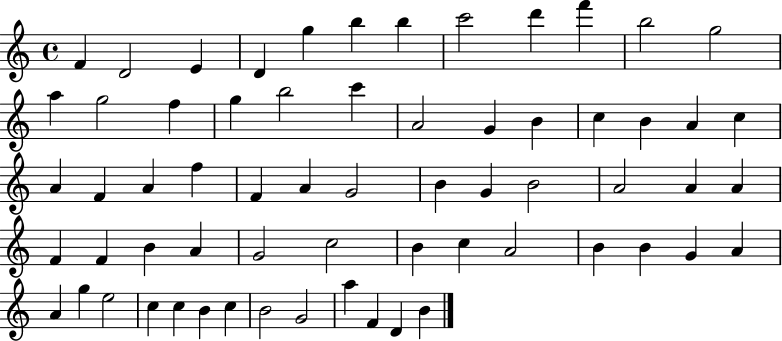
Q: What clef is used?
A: treble